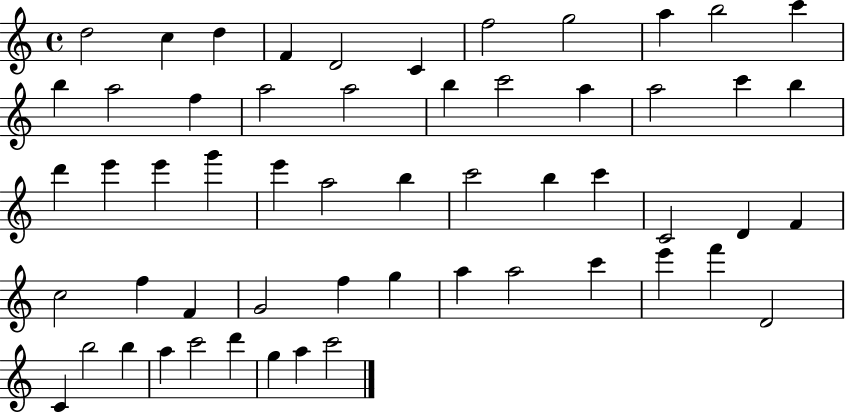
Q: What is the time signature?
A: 4/4